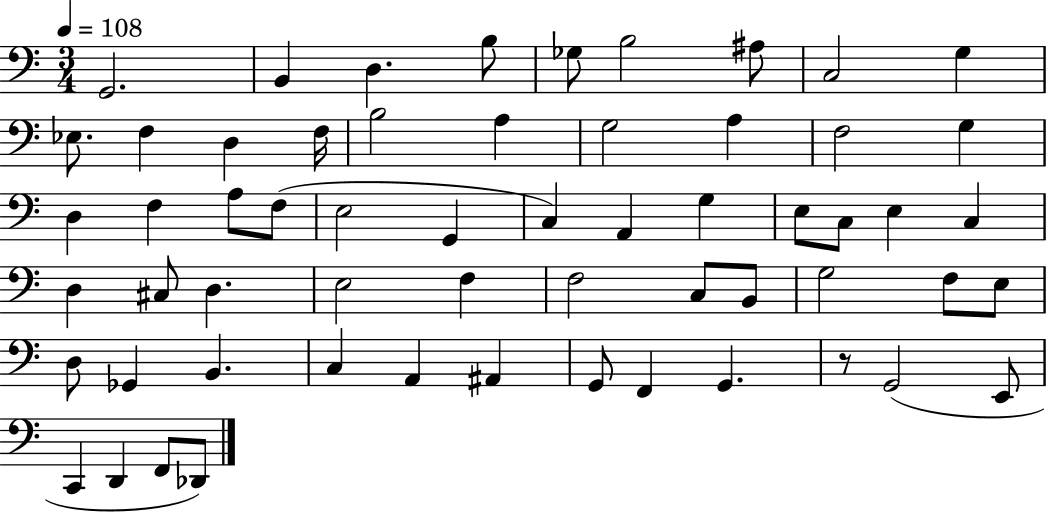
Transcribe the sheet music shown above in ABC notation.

X:1
T:
M:3/4
L:1/8
Q:1/4=108
K:C clef=bass
G,,6 | B,,2 D,3 B, | _G, B,4 ^A, | C,4 G,2 |
_E,3/2 F,2 D,2 F,/2 | B,4 A,2 | G,4 A,2 | F,4 G,2 |
D,2 F,2 A, (F, | E,4 G,,2 | C,2) A,,2 G,2 | E, C, E,2 C,2 |
D,2 ^C, D,3 | E,4 F,2 | F,4 C, B,, | G,4 F, E, |
D, _G,,2 B,,3 | C,2 A,,2 ^A,,2 | G,, F,,2 G,,3 | z (G,,4 E,, |
C,,2 D,,2 F,, _D,,) |]